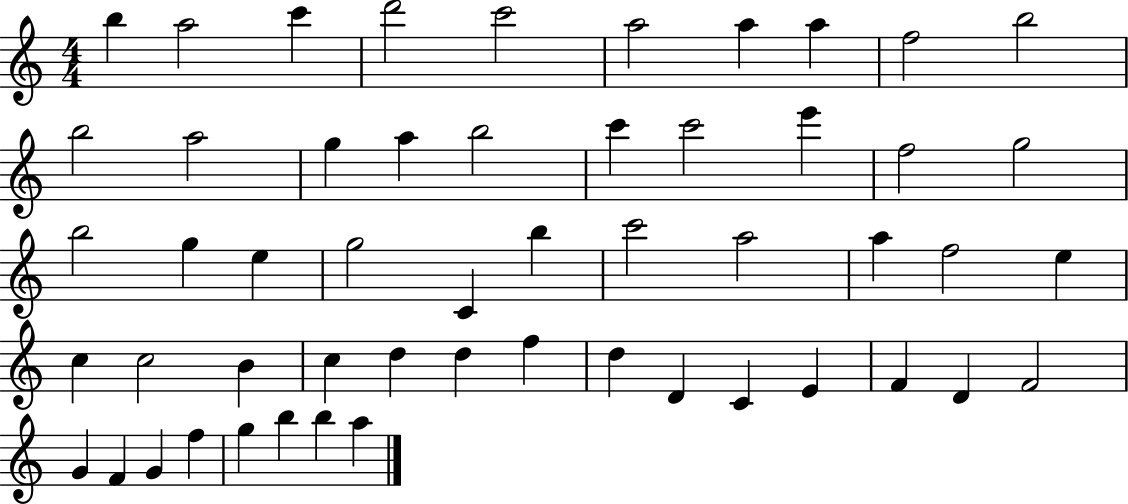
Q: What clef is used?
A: treble